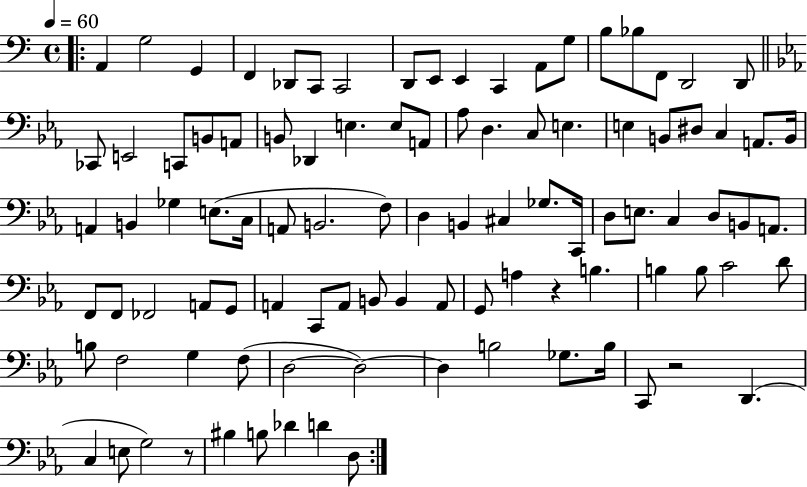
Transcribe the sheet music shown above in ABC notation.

X:1
T:
M:C
L:1/8
Q:1/4=60
K:C clef=bass
|: A,,2 G,4 G,,2 | F,,2 _D,, C,, C,,4 | D,, E,, E,,2 C,,2 A,, G, | B, _B, F,, D,,4 D,, ||
K:Eb clef=bass
_C,, =E,,4 =C,, =B,, =A,, | =B,, _D,,2 =E,3 =E, =A,, | A, D,3 C, =E,3 | =E,2 =B,, ^D, C,2 =A,,3/2 =B,,/2 |
=A,,2 =B,,2 _G,2 (=E,3/2 C,/2 | =A,, =B,,6 F,) | D,2 =B,,2 ^C,2 _G,3/2 =C,,/2 | D, =E,3/2 C,2 D, =B,, =A,,3/2 |
F,, F,, _F,,4 =A,, G,, | =A,,2 C,, =A,, =B,, =B,,2 =A,, | G,, =A,2 z2 =B,3 | =B,2 =B, C4 D |
=B, F,4 G,2 (F, | D,4- D,4-) | D,2 =B,4 _G,3/2 =B,/2 | C,, z4 (D,,3 |
C,2 =E, G,4) z | ^B,2 =B, _D2 =D2 =D, :|